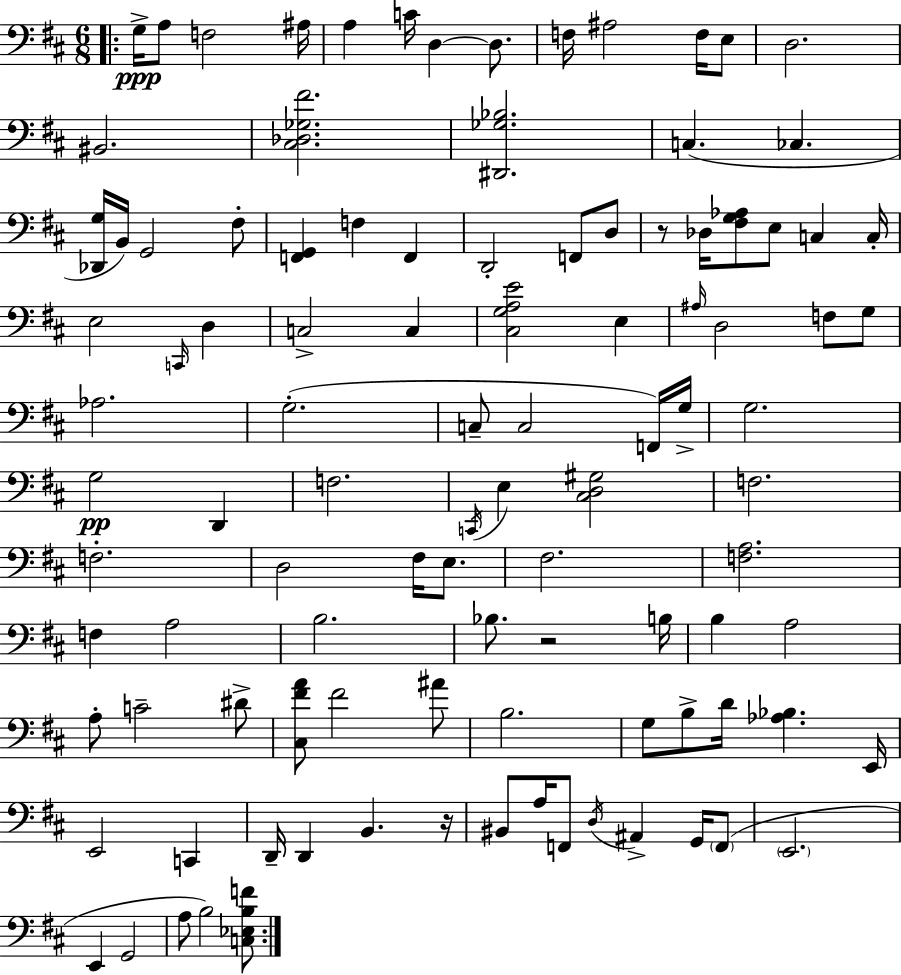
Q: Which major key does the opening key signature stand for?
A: D major